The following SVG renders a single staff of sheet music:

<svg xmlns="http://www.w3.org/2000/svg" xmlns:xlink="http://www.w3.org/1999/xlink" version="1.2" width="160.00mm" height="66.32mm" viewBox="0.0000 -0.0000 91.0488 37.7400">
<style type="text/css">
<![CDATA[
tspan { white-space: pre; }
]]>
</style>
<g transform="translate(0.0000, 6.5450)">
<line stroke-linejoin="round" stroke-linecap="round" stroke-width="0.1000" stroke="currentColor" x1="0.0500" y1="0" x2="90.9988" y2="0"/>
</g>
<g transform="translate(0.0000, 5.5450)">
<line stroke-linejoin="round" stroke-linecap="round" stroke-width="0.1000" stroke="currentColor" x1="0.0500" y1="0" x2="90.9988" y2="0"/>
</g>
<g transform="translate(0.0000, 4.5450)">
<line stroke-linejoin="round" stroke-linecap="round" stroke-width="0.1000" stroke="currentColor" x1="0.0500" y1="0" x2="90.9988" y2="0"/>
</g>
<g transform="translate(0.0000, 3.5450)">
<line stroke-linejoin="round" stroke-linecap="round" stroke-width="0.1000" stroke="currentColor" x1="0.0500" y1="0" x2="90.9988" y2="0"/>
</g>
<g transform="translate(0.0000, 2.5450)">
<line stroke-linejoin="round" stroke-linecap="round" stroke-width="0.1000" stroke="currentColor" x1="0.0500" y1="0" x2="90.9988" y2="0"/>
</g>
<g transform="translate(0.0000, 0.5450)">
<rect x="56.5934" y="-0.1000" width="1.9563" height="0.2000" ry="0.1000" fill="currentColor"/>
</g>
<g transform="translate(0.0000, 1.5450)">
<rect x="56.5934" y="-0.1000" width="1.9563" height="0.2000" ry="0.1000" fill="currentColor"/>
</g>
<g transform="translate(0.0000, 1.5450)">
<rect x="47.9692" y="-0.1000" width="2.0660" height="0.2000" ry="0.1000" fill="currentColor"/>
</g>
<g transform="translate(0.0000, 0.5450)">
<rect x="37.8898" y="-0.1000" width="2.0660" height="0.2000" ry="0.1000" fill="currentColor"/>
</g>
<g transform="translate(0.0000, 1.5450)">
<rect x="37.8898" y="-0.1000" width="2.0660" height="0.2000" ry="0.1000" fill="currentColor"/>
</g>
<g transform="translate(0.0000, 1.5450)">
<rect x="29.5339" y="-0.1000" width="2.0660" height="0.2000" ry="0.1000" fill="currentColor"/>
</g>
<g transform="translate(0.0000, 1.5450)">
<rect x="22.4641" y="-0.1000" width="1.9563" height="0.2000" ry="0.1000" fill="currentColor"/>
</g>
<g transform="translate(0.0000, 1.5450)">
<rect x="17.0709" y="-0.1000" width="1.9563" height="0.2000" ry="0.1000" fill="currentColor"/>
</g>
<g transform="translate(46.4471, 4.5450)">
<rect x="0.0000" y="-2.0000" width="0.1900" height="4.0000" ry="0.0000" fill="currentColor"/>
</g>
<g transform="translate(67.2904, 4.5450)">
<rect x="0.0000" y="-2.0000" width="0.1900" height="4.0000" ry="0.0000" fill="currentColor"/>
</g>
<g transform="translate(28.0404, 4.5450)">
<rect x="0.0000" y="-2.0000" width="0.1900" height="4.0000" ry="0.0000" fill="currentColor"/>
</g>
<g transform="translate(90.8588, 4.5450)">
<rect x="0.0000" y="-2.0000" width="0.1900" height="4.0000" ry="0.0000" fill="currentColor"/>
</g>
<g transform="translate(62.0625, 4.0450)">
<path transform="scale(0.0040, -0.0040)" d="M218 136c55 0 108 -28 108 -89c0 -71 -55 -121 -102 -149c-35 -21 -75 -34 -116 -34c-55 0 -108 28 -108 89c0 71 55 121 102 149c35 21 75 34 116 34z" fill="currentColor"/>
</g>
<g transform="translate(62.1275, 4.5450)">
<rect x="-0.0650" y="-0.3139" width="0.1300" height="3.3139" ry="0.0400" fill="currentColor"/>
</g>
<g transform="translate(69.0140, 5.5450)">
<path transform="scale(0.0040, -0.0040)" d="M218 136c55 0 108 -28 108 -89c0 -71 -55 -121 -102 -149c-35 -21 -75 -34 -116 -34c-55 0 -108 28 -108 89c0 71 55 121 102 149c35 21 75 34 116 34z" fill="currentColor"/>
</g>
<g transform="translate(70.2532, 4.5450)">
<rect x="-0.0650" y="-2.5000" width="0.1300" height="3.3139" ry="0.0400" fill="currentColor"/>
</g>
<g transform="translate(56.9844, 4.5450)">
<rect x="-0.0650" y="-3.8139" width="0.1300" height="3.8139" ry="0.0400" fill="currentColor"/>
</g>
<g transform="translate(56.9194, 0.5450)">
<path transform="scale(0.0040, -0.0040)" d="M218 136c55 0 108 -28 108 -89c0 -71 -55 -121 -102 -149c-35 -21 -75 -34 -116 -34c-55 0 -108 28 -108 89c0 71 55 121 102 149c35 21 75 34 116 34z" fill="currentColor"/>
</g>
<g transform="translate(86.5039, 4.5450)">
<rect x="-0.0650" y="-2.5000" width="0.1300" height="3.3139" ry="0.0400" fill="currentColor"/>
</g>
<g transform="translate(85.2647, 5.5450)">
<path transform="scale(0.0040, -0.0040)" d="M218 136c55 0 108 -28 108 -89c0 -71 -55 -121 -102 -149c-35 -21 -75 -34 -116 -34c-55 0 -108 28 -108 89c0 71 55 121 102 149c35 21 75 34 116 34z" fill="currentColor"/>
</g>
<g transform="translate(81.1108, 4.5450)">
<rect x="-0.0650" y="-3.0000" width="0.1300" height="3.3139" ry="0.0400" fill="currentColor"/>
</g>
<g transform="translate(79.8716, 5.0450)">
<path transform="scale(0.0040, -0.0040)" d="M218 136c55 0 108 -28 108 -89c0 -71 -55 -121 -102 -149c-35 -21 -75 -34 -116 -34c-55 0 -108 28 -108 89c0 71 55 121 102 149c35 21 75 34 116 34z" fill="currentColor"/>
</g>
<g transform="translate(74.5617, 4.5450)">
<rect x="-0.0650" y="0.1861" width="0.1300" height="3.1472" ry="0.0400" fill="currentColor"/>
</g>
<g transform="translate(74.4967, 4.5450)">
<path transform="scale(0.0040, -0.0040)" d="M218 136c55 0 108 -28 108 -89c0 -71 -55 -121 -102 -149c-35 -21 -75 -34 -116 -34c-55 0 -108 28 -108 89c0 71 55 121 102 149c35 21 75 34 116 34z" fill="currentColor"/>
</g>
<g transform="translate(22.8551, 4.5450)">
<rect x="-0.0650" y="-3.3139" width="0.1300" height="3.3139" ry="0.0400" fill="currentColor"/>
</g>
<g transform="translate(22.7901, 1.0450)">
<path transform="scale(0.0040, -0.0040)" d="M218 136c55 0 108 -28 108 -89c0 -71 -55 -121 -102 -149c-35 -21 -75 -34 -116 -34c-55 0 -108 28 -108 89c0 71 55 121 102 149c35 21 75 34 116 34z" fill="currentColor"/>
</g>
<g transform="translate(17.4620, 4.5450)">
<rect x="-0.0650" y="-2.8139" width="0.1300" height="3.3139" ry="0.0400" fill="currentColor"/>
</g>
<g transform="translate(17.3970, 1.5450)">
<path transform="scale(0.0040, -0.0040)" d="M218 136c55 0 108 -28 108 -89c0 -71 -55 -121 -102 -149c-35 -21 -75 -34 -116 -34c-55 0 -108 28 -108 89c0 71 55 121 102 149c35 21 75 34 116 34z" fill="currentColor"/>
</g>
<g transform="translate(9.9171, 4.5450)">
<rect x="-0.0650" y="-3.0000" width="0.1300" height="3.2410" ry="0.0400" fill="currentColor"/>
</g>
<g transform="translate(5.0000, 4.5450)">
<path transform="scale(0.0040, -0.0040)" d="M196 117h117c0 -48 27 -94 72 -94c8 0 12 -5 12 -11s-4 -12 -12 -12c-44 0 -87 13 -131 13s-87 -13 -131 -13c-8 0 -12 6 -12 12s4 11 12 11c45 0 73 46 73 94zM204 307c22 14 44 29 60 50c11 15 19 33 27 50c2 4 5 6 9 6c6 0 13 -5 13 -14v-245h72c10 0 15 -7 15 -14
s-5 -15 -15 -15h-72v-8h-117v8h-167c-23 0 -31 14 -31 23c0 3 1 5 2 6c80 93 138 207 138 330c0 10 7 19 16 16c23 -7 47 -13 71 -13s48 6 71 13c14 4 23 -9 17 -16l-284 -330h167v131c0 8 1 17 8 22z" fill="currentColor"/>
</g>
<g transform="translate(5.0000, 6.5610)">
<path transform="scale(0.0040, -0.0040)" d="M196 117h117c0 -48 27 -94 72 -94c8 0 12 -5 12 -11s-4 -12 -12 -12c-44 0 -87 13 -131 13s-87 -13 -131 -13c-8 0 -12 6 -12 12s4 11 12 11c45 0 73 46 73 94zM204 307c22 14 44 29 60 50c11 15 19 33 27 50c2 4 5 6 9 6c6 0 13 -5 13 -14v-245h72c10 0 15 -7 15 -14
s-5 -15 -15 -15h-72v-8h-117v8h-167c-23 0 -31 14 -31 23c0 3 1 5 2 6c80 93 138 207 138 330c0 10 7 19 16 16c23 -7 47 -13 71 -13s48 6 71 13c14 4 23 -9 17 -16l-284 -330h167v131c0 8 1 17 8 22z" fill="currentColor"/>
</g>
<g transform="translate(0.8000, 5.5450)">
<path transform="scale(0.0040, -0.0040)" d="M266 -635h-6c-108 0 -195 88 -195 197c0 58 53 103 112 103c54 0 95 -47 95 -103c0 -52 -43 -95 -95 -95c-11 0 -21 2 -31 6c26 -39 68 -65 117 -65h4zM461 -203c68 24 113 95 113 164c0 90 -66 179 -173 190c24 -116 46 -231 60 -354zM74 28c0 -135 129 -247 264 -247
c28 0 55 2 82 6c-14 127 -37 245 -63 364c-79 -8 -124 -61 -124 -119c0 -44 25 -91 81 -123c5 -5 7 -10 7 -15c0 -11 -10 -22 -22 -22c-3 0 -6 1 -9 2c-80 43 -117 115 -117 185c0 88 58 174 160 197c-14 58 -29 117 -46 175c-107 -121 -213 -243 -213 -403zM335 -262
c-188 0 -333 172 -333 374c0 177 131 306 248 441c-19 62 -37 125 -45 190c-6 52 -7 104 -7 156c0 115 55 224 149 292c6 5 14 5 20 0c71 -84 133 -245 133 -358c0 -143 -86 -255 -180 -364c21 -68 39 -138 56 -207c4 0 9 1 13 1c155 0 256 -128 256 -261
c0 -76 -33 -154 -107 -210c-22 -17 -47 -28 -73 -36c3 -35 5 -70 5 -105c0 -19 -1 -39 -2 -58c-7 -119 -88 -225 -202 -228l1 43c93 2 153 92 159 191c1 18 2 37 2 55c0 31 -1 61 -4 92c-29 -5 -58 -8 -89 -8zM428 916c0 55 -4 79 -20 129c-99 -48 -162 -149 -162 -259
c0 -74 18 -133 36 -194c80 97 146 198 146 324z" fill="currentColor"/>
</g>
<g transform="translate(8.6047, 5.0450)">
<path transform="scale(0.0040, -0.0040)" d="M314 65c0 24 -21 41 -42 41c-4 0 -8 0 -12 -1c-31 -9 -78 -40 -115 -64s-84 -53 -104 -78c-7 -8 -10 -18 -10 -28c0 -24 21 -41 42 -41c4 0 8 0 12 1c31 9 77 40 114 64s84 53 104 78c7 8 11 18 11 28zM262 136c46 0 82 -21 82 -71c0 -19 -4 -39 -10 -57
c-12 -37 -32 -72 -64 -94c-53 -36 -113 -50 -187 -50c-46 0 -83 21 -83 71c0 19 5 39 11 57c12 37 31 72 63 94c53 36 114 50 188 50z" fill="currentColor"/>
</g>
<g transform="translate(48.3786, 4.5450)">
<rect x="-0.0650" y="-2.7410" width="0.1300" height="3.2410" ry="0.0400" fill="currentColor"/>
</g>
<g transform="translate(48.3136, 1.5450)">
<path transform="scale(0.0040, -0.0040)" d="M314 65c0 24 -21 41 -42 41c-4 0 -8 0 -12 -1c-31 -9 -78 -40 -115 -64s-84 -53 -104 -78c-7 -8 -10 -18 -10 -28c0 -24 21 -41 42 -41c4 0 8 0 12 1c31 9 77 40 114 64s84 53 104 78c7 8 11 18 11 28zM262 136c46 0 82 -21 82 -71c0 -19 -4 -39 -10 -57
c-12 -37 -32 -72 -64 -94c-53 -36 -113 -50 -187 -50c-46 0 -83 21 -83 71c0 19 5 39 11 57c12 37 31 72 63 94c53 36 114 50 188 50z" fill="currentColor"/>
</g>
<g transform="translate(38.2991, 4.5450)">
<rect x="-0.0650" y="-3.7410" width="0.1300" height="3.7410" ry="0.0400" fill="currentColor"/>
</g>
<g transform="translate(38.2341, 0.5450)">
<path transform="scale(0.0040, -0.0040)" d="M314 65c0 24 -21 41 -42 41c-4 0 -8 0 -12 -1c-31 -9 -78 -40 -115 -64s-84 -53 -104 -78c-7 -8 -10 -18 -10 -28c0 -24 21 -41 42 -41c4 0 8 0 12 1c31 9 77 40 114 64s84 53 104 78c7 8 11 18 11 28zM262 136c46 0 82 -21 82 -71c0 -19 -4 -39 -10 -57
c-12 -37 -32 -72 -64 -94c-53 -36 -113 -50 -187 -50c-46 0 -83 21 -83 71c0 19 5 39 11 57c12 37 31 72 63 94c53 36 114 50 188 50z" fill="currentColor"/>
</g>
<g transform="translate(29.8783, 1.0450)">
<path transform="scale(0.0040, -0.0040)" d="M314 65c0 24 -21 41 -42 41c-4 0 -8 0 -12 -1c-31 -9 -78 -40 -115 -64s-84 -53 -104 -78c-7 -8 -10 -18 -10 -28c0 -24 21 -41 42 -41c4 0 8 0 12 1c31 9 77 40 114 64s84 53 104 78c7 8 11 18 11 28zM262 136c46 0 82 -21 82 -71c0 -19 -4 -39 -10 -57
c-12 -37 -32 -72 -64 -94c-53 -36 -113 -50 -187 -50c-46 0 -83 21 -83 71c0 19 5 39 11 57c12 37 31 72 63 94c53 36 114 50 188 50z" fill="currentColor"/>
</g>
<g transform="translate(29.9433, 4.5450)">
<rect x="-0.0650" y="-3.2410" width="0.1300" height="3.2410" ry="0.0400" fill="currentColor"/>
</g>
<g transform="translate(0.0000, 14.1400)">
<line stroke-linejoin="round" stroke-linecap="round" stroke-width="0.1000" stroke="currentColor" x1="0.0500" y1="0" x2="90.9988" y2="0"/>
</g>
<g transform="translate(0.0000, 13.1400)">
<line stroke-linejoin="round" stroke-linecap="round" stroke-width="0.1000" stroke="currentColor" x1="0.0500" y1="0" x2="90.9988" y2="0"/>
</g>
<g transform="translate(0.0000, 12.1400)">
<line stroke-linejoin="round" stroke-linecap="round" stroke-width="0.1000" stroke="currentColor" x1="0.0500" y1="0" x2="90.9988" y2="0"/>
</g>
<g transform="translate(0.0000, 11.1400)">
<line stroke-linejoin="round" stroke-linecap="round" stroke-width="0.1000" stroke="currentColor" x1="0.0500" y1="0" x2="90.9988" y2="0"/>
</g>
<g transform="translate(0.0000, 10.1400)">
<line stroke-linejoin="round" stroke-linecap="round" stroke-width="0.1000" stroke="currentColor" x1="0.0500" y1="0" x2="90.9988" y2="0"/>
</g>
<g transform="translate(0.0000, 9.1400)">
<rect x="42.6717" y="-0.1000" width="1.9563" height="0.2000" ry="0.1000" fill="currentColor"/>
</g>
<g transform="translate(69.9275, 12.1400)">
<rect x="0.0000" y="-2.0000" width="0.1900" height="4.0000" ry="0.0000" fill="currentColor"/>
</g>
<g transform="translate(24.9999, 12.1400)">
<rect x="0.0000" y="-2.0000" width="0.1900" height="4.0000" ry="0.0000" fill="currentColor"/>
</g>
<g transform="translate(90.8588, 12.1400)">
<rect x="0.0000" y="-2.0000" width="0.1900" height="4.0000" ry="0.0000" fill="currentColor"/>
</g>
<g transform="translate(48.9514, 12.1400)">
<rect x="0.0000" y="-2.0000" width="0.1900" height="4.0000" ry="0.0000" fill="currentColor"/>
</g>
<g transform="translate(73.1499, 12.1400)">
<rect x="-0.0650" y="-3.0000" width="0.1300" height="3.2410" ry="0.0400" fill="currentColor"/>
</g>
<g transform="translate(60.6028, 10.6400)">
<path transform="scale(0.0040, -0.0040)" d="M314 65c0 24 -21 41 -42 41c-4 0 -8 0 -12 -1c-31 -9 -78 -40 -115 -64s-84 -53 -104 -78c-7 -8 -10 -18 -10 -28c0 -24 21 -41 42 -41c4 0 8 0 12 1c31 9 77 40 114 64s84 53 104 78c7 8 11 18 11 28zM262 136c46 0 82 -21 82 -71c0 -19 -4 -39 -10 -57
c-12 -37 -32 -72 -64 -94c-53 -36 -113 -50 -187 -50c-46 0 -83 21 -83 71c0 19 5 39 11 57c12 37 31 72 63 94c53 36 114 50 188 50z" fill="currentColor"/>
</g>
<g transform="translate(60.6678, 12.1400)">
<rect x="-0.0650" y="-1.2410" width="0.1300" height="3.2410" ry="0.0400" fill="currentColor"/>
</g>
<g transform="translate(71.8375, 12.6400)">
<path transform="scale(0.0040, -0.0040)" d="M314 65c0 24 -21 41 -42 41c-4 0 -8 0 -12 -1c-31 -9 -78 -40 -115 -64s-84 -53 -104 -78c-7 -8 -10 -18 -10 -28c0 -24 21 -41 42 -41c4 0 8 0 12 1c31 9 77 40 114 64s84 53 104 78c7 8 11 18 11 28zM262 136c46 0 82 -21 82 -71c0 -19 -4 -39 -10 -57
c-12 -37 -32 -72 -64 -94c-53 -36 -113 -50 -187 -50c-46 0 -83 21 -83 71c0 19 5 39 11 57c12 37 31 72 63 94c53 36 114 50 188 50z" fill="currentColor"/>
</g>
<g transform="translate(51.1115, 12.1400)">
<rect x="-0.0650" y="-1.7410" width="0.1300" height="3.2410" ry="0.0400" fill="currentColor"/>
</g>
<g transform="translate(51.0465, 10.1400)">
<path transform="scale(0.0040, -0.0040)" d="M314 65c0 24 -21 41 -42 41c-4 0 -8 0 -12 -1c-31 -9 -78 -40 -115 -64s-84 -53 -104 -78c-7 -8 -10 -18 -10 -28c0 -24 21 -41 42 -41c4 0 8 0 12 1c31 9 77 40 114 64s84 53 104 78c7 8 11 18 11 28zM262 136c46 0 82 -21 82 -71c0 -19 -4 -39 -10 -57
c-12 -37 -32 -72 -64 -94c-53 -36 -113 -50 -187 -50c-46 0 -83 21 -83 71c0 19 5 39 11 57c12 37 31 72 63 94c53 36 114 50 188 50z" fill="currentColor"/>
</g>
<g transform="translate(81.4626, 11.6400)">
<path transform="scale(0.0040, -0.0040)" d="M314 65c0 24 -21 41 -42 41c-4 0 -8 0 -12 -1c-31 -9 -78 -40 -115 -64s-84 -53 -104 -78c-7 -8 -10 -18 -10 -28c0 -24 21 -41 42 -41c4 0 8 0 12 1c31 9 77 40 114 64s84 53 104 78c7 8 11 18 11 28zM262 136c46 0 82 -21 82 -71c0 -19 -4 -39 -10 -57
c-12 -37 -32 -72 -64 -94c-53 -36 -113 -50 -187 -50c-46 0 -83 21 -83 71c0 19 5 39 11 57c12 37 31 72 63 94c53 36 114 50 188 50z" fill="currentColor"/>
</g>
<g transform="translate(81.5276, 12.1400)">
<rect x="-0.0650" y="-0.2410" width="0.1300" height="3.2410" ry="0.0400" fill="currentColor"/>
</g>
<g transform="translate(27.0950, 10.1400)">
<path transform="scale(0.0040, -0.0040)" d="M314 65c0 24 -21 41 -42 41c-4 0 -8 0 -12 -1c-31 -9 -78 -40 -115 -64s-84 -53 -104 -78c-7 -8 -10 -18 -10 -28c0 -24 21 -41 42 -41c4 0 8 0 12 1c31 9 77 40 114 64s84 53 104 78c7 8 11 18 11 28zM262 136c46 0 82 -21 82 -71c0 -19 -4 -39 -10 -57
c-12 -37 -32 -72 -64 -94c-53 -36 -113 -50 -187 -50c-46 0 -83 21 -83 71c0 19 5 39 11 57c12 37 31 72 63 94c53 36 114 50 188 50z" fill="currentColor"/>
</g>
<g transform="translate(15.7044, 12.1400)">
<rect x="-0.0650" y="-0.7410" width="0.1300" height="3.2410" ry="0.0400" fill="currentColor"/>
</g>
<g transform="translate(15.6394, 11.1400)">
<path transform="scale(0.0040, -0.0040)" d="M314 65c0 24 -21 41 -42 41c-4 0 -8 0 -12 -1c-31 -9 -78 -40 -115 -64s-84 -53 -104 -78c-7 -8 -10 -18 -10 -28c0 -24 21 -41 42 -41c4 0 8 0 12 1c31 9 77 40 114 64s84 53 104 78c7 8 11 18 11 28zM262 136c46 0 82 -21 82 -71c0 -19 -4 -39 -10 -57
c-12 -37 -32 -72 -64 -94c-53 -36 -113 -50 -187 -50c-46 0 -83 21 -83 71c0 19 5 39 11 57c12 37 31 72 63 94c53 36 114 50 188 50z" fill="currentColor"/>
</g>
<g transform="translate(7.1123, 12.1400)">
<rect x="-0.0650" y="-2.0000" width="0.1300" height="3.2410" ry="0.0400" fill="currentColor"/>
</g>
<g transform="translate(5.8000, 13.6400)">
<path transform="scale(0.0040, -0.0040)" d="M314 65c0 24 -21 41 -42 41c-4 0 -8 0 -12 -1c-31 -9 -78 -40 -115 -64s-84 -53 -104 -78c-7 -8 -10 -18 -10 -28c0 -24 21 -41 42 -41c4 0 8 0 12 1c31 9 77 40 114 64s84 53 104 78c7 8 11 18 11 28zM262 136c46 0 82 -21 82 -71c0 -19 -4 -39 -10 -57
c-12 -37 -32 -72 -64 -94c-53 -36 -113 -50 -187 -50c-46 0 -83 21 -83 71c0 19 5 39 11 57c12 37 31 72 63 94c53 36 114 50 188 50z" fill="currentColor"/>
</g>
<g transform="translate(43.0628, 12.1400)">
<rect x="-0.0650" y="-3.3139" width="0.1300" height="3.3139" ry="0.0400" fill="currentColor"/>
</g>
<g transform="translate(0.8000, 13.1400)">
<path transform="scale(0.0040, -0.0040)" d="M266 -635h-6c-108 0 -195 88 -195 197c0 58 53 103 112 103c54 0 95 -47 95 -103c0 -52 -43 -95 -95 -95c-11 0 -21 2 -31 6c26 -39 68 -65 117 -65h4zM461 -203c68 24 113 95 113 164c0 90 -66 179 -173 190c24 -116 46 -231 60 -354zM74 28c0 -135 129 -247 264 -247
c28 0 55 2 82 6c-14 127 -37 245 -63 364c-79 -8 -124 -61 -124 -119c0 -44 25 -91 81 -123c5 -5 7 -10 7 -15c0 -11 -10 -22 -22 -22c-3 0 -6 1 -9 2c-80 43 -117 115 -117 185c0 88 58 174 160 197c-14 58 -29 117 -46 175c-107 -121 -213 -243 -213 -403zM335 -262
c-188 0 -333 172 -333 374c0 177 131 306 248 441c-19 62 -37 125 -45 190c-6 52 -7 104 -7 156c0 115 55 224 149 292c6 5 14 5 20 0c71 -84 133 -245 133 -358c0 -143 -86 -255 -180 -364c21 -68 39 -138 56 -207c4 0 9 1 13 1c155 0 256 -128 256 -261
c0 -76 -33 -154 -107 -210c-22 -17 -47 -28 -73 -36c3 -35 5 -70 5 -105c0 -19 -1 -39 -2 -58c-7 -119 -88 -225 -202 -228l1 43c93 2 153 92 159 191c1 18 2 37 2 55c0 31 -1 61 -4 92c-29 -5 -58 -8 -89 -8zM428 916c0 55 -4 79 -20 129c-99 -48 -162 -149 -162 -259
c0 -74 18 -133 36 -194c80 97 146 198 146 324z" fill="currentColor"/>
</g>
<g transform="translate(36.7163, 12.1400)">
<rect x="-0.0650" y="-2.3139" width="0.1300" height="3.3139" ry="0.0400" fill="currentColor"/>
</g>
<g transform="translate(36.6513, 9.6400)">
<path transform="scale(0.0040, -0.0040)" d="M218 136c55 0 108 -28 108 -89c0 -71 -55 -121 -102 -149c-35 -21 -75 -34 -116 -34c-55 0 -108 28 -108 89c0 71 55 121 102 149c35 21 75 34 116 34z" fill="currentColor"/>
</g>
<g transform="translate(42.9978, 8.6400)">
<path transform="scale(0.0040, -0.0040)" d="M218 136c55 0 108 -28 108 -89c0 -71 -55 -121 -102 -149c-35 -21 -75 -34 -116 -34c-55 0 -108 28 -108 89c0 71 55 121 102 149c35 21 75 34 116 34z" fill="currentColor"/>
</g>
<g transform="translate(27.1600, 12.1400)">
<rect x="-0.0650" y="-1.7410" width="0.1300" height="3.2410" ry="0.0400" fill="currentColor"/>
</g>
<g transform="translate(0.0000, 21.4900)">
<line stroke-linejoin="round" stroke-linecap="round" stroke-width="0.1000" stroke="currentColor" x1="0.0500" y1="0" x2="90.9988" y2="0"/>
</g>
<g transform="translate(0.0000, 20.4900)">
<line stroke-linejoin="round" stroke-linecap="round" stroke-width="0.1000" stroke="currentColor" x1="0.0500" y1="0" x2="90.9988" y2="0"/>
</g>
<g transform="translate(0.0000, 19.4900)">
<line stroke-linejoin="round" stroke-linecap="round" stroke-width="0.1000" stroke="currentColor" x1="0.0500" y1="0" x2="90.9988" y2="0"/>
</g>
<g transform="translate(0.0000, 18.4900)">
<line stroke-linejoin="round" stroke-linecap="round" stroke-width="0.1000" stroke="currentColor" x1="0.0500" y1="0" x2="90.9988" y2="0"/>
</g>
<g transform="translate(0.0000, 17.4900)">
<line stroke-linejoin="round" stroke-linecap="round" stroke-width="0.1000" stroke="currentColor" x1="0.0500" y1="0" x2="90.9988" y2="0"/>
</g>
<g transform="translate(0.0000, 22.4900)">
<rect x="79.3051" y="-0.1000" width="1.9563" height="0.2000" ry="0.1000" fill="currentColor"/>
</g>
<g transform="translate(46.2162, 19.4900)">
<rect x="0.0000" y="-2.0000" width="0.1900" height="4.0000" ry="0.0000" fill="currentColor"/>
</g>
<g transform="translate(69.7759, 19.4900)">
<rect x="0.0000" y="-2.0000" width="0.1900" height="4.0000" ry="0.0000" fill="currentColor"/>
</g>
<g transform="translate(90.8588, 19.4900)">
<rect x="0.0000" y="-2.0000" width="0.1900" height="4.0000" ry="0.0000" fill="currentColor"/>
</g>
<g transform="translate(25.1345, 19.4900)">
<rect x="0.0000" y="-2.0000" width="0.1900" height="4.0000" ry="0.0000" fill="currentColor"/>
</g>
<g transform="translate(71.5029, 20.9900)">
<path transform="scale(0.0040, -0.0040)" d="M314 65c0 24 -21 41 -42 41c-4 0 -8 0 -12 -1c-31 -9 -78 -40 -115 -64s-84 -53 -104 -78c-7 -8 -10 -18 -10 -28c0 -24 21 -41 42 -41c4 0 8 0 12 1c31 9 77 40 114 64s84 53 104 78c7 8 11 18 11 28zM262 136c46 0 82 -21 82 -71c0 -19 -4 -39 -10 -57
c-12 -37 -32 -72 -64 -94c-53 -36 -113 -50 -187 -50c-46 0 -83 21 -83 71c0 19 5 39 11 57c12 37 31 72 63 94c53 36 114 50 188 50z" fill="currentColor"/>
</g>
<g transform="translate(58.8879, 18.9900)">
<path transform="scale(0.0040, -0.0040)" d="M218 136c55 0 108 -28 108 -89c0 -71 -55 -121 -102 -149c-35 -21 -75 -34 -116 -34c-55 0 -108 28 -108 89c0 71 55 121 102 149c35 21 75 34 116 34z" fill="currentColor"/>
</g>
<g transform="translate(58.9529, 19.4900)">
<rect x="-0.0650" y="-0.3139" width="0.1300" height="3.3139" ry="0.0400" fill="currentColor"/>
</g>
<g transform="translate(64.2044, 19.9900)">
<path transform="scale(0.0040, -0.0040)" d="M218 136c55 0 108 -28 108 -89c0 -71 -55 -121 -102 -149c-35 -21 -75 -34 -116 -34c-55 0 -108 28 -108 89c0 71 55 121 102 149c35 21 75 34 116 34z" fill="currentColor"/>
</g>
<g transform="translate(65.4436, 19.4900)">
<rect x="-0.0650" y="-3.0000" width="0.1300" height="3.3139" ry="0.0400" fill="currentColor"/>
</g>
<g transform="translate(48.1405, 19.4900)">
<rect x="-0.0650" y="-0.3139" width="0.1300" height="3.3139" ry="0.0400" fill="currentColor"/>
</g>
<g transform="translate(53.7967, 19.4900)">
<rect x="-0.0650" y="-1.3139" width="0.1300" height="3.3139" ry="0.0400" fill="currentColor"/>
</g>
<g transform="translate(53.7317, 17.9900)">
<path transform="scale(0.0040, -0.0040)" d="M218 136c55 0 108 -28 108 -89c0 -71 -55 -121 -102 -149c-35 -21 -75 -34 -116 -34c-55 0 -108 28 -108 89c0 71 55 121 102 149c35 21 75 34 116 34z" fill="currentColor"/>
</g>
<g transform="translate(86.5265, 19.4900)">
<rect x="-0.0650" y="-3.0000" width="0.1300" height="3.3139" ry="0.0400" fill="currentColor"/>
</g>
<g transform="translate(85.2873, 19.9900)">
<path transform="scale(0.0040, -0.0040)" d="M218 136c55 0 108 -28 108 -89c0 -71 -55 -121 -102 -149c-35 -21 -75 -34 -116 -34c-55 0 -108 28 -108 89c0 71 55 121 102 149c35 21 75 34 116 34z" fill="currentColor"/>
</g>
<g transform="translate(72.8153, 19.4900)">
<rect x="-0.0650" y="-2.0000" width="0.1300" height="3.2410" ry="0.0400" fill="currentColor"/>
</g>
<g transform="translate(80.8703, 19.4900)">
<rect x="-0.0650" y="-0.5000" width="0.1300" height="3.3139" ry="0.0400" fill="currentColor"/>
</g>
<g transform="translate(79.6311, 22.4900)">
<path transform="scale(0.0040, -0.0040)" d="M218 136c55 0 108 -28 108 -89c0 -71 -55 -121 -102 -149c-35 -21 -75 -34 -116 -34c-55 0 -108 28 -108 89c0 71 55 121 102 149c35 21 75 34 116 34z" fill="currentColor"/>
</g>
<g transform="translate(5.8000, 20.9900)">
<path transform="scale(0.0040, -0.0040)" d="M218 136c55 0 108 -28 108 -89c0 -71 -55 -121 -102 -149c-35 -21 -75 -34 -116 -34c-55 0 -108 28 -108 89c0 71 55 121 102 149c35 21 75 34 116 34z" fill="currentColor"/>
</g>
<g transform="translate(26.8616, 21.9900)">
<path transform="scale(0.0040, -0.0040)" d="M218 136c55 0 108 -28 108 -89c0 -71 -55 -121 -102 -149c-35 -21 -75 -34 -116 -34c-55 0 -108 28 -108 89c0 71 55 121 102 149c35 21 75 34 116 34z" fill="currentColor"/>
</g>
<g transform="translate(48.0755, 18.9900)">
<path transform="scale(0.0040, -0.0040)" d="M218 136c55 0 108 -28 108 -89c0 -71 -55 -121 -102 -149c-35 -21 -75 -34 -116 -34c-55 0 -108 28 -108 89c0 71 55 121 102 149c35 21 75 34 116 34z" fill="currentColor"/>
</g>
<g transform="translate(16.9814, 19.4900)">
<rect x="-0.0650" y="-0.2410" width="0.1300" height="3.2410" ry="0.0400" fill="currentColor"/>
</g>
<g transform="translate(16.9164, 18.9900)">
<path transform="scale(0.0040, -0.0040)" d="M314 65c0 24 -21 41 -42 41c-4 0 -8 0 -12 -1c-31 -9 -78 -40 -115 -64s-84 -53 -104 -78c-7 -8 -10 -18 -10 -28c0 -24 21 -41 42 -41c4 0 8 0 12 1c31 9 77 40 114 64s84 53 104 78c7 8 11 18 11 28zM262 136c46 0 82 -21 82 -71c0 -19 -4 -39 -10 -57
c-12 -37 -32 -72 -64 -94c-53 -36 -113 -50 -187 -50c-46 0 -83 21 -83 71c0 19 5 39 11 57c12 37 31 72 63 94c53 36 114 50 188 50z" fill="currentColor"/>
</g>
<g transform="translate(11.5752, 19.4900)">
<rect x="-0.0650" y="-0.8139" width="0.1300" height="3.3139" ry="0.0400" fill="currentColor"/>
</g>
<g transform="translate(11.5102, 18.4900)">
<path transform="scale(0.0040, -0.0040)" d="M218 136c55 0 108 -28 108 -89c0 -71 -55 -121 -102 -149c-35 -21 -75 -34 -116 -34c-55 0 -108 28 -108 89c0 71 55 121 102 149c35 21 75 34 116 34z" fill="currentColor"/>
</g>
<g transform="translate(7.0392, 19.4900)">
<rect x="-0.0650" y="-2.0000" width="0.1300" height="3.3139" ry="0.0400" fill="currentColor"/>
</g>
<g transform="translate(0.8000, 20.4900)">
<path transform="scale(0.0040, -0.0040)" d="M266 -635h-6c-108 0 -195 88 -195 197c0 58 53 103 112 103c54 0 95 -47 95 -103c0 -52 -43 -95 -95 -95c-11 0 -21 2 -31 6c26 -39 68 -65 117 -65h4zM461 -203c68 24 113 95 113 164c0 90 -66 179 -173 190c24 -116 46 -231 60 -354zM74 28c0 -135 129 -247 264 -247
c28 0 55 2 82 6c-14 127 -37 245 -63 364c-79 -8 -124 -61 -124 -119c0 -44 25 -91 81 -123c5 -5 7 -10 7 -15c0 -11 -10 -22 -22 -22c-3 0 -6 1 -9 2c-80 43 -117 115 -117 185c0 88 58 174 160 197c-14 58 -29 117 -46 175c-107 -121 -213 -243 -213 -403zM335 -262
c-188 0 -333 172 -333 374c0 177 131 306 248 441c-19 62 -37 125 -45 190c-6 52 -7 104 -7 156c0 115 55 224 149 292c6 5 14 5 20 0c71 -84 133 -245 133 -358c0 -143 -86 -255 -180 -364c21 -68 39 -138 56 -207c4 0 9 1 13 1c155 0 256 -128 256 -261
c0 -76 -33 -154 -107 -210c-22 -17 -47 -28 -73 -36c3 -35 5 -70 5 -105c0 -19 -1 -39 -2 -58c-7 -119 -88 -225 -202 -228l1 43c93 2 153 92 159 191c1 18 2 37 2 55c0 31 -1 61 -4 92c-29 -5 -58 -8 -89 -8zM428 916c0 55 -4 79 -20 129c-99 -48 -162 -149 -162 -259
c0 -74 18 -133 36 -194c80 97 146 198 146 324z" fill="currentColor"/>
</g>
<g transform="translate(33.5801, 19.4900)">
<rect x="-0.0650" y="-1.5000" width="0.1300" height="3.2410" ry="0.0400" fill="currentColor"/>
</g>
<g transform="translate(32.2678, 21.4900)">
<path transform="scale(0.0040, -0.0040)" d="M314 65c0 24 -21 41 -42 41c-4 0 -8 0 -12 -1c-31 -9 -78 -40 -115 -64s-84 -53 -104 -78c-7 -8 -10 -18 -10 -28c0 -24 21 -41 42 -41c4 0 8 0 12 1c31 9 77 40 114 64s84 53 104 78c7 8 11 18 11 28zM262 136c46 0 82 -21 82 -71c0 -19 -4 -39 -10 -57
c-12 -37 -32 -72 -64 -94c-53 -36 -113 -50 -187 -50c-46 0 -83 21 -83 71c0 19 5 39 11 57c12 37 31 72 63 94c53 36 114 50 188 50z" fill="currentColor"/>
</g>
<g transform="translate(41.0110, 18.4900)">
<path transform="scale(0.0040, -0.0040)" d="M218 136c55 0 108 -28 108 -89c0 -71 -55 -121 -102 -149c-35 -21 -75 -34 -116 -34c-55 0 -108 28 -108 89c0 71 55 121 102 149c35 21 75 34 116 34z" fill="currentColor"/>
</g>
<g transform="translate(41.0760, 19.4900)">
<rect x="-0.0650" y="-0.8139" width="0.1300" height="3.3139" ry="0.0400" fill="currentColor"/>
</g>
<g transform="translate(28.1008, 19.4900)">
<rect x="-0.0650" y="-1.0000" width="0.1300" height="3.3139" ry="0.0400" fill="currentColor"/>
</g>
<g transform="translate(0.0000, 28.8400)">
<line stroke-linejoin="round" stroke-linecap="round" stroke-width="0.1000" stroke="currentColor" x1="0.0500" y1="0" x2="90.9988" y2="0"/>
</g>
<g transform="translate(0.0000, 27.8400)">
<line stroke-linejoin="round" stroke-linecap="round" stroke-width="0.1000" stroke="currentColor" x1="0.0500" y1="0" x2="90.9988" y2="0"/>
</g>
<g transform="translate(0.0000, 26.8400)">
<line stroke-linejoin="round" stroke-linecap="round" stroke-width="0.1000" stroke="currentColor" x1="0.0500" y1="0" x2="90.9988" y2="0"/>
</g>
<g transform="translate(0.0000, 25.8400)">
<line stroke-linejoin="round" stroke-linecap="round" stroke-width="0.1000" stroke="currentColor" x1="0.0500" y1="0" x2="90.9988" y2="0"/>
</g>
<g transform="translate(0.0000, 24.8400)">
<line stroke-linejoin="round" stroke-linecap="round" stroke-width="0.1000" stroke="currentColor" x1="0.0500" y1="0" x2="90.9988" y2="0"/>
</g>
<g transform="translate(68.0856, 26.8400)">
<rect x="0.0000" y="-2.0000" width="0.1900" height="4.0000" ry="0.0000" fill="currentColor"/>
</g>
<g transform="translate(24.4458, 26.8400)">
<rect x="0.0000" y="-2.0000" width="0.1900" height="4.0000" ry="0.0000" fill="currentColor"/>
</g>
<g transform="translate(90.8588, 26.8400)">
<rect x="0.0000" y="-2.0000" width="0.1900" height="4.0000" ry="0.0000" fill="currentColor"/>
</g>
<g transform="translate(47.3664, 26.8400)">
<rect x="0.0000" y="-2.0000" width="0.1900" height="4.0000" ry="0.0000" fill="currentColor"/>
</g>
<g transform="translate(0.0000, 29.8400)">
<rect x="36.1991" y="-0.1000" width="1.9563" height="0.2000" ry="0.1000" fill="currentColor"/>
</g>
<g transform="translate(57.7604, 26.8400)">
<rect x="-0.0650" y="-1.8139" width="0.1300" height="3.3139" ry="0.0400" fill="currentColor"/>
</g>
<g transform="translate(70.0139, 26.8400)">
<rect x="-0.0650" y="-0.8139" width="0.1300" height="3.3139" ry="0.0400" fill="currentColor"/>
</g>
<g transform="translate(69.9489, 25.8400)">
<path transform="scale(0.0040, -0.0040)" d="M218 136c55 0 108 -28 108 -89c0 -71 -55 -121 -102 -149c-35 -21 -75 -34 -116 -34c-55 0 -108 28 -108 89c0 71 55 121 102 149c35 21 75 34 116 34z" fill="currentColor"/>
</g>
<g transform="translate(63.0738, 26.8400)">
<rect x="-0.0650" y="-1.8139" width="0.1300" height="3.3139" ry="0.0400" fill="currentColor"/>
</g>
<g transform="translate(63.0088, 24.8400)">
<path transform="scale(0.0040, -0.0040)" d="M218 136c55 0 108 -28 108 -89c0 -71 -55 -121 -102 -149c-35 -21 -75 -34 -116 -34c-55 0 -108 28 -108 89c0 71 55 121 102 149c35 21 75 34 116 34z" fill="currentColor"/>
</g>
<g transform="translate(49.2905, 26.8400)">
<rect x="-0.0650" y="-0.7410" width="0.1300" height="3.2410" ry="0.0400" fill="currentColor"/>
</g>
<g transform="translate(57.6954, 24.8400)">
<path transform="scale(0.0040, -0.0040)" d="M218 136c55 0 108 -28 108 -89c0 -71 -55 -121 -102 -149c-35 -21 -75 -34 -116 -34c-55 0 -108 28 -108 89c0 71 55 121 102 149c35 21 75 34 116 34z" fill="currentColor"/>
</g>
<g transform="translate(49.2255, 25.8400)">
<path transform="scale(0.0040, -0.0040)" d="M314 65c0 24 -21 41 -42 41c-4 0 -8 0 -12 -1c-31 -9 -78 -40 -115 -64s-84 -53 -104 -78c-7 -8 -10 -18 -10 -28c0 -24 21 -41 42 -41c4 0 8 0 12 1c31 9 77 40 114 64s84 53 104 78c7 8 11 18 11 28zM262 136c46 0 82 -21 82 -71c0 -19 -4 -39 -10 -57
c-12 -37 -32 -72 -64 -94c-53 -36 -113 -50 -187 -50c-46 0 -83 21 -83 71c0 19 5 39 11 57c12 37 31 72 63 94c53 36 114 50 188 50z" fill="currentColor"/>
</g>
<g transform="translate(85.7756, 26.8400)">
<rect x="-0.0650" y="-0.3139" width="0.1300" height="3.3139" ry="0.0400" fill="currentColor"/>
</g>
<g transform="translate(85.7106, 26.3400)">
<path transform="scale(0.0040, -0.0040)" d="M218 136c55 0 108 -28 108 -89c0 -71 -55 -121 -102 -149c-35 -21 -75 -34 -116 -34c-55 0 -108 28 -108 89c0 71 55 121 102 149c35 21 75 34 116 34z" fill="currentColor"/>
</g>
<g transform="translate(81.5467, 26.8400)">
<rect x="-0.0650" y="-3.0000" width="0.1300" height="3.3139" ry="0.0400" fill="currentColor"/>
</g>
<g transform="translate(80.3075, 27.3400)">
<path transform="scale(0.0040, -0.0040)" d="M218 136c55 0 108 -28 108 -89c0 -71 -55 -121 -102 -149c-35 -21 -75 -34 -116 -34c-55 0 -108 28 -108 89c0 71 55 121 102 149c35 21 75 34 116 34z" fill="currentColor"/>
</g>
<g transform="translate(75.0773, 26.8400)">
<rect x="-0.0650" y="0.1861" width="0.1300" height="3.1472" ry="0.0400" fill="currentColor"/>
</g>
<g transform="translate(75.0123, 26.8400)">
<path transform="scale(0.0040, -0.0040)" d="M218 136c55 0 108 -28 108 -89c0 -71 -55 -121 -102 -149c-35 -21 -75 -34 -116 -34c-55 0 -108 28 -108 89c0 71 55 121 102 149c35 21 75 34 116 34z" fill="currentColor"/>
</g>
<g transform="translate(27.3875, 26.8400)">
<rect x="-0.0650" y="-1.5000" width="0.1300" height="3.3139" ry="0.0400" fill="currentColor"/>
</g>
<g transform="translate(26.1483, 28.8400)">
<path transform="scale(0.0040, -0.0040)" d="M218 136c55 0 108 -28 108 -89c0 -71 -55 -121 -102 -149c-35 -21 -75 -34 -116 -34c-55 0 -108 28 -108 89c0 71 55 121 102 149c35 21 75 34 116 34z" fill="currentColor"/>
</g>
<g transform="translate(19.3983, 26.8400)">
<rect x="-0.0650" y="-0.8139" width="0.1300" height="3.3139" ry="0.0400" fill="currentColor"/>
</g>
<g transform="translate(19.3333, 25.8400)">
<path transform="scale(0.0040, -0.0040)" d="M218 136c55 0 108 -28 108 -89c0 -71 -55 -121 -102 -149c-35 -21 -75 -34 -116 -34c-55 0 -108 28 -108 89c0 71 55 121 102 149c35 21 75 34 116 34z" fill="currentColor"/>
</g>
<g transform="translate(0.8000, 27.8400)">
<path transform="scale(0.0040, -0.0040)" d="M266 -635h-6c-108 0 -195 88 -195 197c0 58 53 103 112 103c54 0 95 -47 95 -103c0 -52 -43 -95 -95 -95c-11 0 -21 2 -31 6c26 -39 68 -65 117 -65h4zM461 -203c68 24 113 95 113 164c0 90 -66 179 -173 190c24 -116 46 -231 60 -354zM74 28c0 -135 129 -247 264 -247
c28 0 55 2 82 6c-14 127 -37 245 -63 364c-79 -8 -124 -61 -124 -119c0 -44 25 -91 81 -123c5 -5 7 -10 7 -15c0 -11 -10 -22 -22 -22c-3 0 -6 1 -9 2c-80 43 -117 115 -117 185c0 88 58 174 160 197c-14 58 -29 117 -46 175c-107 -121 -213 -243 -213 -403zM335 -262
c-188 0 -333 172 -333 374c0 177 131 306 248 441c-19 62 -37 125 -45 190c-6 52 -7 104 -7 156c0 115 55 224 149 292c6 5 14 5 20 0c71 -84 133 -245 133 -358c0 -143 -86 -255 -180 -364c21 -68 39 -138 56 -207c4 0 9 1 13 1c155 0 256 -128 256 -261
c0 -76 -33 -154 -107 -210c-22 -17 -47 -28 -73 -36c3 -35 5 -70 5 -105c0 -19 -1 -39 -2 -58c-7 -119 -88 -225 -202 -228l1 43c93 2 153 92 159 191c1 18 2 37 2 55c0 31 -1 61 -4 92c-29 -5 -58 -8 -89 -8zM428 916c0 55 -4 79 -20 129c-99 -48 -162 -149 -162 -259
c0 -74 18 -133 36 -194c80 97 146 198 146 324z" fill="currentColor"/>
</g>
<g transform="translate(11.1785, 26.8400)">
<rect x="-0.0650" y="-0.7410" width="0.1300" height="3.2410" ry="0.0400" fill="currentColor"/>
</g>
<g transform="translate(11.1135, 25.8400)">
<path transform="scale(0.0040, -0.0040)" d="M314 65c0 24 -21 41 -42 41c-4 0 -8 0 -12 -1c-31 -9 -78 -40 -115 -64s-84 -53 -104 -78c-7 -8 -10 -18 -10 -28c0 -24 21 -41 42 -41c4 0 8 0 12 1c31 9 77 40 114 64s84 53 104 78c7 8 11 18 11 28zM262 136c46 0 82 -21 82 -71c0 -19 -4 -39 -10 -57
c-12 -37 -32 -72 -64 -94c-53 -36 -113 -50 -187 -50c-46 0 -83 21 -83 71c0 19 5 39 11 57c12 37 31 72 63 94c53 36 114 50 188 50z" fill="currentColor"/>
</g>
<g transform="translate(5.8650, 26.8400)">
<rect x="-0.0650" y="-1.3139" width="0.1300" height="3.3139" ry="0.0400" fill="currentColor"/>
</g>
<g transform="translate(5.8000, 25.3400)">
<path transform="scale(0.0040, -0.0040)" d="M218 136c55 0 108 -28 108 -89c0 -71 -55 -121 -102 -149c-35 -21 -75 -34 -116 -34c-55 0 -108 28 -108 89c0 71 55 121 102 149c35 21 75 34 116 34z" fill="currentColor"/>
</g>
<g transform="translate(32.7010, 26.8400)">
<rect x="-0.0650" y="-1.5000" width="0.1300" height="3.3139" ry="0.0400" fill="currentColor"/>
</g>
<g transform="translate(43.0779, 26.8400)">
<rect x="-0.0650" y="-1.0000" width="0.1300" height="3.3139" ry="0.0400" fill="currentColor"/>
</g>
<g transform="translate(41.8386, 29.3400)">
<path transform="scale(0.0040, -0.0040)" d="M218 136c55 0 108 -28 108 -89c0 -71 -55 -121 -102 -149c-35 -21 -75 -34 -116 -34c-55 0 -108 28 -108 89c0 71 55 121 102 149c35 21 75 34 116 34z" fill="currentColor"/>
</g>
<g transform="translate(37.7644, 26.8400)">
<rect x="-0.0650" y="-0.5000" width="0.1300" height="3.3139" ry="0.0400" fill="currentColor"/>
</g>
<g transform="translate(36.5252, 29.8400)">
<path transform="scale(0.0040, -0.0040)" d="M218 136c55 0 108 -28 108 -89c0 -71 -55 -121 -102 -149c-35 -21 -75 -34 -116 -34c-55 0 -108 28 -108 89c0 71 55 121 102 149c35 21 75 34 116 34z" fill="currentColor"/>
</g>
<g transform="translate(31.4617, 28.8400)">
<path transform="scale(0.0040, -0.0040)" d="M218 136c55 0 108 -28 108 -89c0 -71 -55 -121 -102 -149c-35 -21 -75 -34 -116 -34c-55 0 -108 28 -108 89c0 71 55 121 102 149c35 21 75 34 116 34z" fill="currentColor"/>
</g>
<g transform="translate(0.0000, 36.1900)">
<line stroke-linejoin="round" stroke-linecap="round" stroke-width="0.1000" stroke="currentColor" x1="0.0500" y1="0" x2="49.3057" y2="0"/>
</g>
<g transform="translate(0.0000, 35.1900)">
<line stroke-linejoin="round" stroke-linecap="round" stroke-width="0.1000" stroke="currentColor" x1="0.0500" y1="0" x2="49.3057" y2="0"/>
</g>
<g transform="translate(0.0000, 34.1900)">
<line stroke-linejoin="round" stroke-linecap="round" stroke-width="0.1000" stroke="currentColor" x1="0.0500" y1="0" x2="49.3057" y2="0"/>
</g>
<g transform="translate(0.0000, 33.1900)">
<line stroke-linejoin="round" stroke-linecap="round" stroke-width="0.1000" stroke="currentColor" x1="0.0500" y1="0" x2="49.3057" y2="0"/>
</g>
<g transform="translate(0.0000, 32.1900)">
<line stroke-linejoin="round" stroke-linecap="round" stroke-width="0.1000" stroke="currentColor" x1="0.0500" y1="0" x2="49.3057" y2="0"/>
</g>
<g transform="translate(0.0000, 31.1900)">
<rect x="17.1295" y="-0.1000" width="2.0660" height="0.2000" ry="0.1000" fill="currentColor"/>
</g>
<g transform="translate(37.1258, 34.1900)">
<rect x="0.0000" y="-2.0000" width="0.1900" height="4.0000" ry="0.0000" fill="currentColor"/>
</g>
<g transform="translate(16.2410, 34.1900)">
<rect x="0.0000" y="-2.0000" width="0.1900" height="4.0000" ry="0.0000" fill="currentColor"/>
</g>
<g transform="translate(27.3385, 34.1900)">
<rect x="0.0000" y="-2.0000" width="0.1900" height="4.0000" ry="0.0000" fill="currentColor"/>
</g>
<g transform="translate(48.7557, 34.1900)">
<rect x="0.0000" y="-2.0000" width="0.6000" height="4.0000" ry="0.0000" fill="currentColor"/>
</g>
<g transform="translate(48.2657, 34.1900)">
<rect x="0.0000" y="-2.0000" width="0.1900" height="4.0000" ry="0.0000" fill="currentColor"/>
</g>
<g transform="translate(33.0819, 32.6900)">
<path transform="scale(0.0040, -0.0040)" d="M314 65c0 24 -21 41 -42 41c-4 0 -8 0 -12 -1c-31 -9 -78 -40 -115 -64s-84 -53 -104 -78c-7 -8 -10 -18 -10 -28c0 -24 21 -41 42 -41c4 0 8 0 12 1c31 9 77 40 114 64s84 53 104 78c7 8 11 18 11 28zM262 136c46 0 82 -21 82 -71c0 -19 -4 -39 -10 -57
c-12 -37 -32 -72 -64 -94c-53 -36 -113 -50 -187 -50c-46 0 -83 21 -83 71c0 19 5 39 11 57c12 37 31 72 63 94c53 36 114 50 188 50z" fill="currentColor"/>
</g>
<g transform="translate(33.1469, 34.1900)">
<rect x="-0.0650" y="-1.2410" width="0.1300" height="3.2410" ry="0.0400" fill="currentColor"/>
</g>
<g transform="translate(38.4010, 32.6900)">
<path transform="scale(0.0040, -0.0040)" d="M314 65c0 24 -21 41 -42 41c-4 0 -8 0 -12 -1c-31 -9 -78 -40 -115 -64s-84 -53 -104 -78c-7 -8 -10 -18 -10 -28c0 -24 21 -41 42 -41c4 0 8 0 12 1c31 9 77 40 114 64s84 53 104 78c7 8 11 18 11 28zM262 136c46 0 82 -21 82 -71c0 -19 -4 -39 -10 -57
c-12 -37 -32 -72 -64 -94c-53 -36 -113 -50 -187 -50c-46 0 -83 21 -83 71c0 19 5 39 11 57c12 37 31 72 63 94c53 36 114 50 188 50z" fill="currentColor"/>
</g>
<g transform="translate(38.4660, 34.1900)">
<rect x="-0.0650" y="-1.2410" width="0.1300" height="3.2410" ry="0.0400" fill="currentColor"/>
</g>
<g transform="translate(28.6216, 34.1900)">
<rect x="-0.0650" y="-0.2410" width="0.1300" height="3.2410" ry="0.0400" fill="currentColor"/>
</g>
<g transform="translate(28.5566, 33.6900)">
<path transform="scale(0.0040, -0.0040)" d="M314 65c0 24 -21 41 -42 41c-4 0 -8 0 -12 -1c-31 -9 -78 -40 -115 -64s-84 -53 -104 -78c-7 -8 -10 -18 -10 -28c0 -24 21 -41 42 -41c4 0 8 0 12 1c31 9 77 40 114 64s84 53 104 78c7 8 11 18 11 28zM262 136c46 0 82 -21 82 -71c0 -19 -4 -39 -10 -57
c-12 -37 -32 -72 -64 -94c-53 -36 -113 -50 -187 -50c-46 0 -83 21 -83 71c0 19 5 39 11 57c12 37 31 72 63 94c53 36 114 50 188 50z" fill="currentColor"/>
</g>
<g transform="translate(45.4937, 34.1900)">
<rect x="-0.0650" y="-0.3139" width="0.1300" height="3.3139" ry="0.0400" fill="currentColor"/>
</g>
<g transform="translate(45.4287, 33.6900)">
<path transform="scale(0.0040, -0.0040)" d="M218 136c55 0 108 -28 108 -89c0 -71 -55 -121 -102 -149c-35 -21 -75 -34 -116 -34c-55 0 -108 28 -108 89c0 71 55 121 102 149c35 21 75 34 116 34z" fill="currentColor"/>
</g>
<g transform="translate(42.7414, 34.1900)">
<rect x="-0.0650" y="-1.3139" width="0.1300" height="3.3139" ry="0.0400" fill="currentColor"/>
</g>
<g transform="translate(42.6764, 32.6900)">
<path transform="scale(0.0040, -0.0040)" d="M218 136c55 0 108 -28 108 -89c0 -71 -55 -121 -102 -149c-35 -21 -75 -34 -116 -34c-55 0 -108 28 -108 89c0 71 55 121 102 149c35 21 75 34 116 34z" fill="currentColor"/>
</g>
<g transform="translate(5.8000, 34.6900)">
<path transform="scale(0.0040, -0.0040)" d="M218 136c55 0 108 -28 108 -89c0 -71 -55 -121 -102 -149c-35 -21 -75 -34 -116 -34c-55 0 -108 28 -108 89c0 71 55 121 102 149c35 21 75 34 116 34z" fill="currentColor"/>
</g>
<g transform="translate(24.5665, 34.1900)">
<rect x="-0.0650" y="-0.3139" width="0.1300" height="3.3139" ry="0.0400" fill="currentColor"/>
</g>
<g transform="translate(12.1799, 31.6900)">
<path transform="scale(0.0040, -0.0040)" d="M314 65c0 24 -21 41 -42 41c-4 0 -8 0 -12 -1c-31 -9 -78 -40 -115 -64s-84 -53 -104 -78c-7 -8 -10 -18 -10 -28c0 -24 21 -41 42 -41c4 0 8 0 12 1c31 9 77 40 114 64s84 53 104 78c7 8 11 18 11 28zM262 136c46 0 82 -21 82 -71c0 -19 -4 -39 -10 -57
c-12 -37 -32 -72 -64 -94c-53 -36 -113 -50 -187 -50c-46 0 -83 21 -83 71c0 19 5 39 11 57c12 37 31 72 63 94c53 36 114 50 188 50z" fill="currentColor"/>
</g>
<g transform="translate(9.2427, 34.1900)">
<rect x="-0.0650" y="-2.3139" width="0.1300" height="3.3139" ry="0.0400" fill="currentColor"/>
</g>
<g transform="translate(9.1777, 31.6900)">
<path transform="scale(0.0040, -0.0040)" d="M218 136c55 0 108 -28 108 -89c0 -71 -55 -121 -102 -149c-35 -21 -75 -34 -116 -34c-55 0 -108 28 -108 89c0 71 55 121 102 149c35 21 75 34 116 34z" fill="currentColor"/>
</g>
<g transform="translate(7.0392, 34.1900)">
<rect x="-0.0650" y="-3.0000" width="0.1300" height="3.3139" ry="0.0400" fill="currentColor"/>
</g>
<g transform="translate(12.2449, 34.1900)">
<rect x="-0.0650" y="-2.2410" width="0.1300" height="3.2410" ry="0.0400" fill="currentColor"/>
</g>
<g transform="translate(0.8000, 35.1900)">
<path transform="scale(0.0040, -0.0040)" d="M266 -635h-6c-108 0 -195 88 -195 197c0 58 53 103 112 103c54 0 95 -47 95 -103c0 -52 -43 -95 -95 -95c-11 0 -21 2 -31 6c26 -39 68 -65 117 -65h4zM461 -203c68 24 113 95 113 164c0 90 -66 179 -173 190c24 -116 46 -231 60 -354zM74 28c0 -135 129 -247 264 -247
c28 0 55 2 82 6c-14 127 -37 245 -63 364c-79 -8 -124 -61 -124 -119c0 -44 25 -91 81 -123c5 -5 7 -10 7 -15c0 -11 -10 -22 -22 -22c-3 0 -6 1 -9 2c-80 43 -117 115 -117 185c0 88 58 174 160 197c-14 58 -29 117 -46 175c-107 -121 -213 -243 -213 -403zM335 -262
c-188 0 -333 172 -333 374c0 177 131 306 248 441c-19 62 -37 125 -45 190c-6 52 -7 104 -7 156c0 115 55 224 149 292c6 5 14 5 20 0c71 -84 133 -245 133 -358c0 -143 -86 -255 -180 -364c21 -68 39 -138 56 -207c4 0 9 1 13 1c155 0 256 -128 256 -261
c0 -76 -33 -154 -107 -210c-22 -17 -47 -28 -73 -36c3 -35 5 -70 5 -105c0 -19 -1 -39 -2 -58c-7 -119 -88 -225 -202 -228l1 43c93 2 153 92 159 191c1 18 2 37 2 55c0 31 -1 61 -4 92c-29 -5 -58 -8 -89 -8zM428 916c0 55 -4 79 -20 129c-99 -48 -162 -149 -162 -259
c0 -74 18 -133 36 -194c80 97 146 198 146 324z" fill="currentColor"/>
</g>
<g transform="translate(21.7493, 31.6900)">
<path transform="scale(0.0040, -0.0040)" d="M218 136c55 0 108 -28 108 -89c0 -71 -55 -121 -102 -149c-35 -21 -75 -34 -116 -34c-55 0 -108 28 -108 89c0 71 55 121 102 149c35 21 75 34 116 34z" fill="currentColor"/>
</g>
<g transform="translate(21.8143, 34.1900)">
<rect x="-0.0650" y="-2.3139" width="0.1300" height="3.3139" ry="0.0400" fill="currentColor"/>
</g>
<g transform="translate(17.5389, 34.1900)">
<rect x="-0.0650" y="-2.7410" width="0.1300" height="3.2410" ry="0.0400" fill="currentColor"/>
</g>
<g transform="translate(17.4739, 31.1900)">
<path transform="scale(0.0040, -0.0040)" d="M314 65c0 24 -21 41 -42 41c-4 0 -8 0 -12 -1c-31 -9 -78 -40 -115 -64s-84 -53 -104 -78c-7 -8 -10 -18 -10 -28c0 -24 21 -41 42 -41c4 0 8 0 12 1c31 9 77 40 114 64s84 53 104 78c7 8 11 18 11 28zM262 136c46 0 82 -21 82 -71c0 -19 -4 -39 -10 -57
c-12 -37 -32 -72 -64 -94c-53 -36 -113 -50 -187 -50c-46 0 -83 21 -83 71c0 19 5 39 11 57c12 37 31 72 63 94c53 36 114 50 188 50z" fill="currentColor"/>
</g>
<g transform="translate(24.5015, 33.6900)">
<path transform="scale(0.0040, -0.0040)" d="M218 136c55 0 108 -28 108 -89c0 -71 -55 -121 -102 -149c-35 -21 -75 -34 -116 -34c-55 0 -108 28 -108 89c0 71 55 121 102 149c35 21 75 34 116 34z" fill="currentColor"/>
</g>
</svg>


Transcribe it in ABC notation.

X:1
T:
M:4/4
L:1/8
K:C
A4 a2 b2 | b4 c'4 | a4 c'2 c2 | G2 B2 A2 G2 |
F4 d4 | f4 g2 b2 | f4 e4 | A4 c4 |
F2 d2 c4 | D2 E4 d2 | c2 e2 c2 A2 | F4 C2 A2 |
e2 d4 d2 | E2 E2 C2 D2 | d4 f2 f2 | d2 B2 A2 c2 |
A2 g2 g4 | a4 g2 c2 | c4 e4 | e4 e2 c2 |]